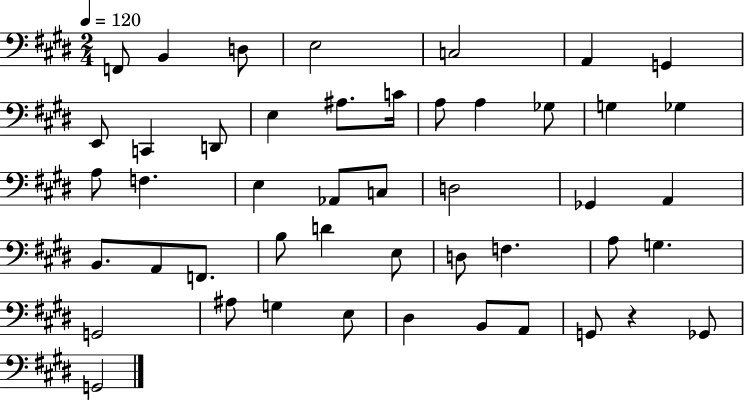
F2/e B2/q D3/e E3/h C3/h A2/q G2/q E2/e C2/q D2/e E3/q A#3/e. C4/s A3/e A3/q Gb3/e G3/q Gb3/q A3/e F3/q. E3/q Ab2/e C3/e D3/h Gb2/q A2/q B2/e. A2/e F2/e. B3/e D4/q E3/e D3/e F3/q. A3/e G3/q. G2/h A#3/e G3/q E3/e D#3/q B2/e A2/e G2/e R/q Gb2/e G2/h